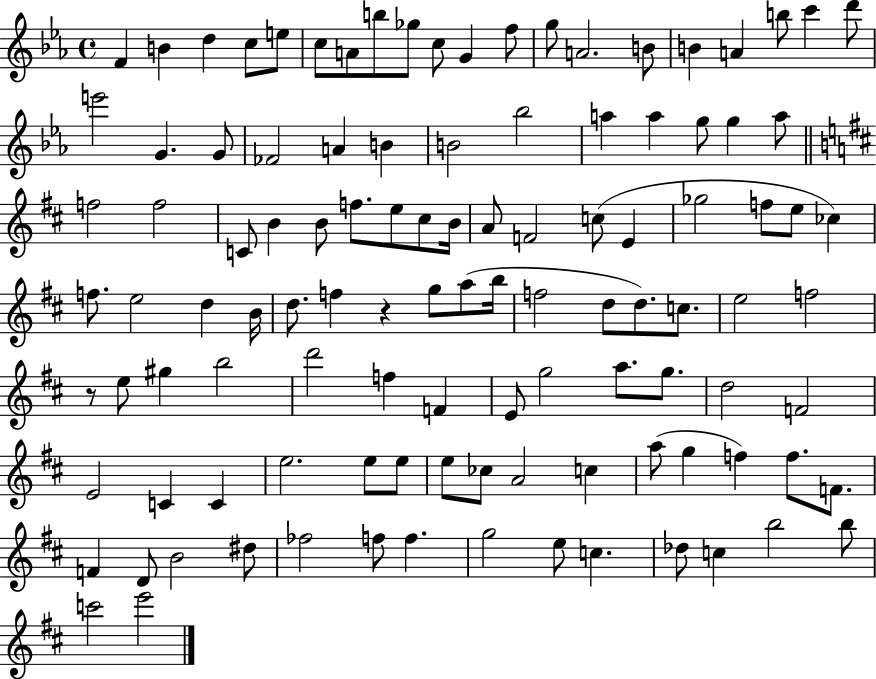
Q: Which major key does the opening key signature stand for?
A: Eb major